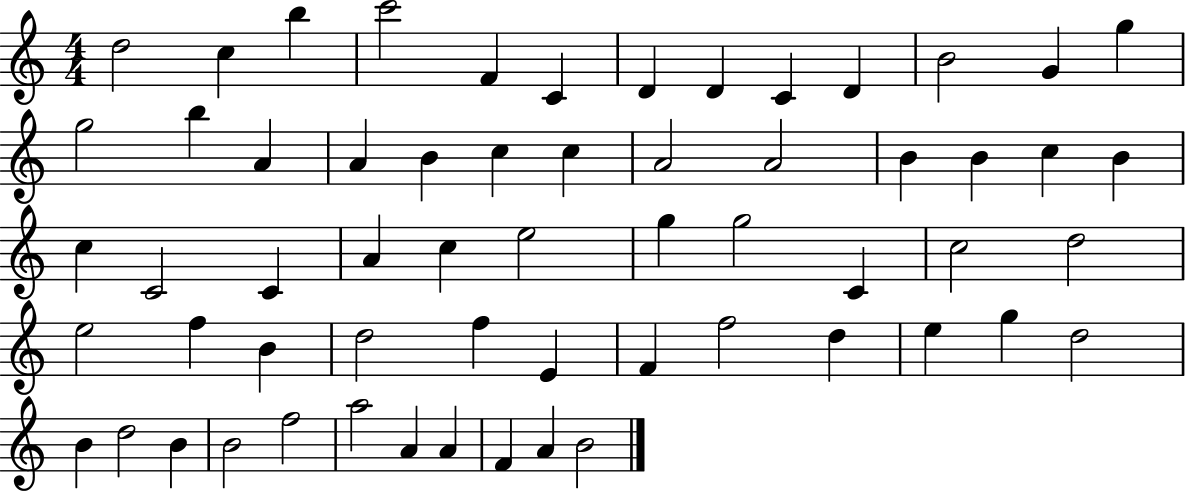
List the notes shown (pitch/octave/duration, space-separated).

D5/h C5/q B5/q C6/h F4/q C4/q D4/q D4/q C4/q D4/q B4/h G4/q G5/q G5/h B5/q A4/q A4/q B4/q C5/q C5/q A4/h A4/h B4/q B4/q C5/q B4/q C5/q C4/h C4/q A4/q C5/q E5/h G5/q G5/h C4/q C5/h D5/h E5/h F5/q B4/q D5/h F5/q E4/q F4/q F5/h D5/q E5/q G5/q D5/h B4/q D5/h B4/q B4/h F5/h A5/h A4/q A4/q F4/q A4/q B4/h